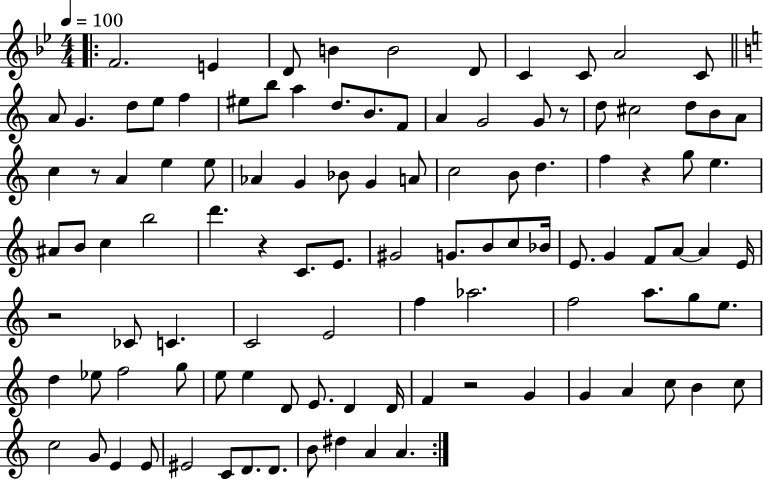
X:1
T:
M:4/4
L:1/8
Q:1/4=100
K:Bb
|: F6 =E2 | D =B2 =B4 D | C2 C A4 C ||
K:Am
A G3 d e f2 | ^e b a2 d3/2 B3/2 F | A2 G4 G z | d ^c4 d B A |
c2 z A2 e2 e | _A2 G2 _B G2 =A | c4 B d3 | f2 z2 g e3 |
^A B c2 b4 | d'3 z2 C3/2 E3/2 | ^G4 =G3/2 B c _B/2 | E3/2 G2 F A- A2 E/2 |
z4 _C =C3 | C4 E4 | f2 _a6 | f4 a3/2 g e3/2 |
d2 _e f4 g | e e2 D E3/2 D2 D/2 | F2 z4 G2 | G2 A2 c B2 c |
c4 G E2 E | ^E4 C D3/2 D3/2 | B ^d2 A2 A3 :|